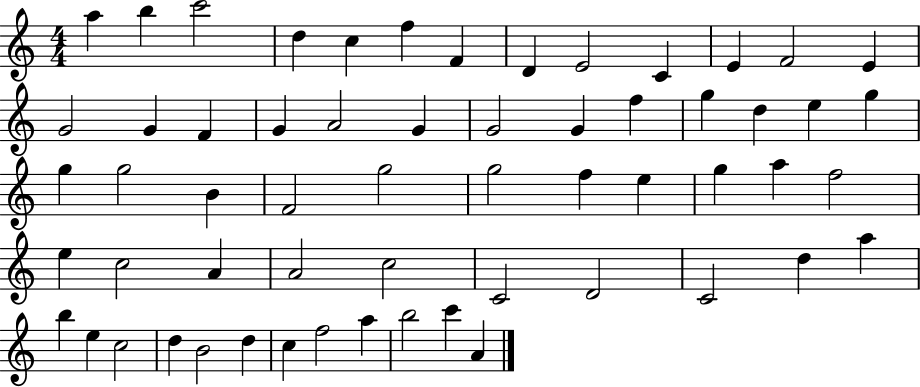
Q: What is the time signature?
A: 4/4